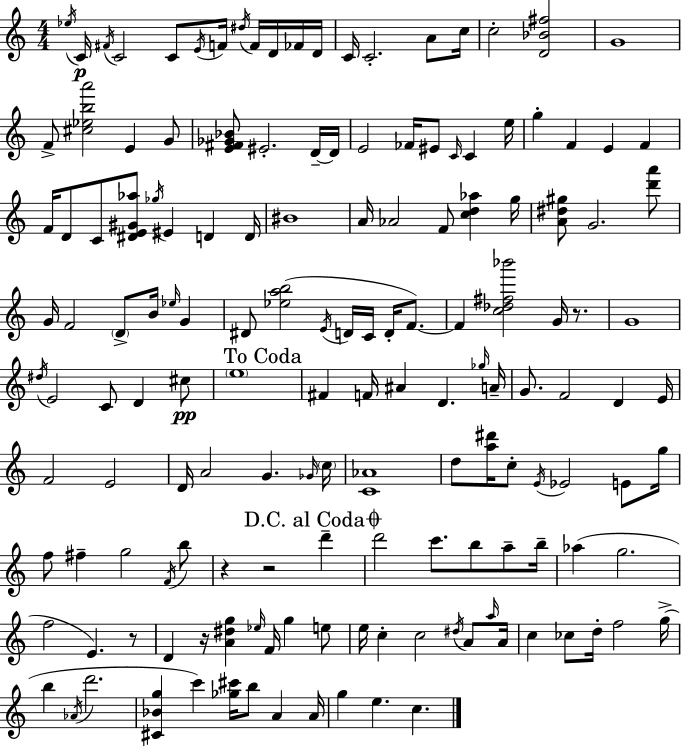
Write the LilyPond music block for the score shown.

{
  \clef treble
  \numericTimeSignature
  \time 4/4
  \key c \major
  \acciaccatura { ees''16 }\p c'16 \acciaccatura { fis'16 } c'2 c'8 \acciaccatura { e'16 } f'16 \acciaccatura { dis''16 } f'16 d'16 fes'16 d'16 | c'16 c'2.-. a'8 c''16 | c''2-. <d' bes' fis''>2 | g'1 | \break f'8-> <cis'' ees'' b'' a'''>2 e'4 g'8 | <e' fis' ges' bes'>8 eis'2.-. d'16--~ d'16 | e'2 fes'16 eis'8 \grace { c'16 } c'4 e''16 | g''4-. f'4 e'4 f'4 | \break f'16 d'8 c'8 <dis' e' gis' aes''>8 \acciaccatura { ges''16 } eis'4 d'4 d'16 | bis'1 | a'16 aes'2 f'8 <c'' d'' aes''>4 g''16 | <a' dis'' gis''>8 g'2. <d''' a'''>8 | \break g'16 f'2 \parenthesize d'8-> b'16 \grace { ees''16 } g'4 | dis'8 <ees'' a'' b''>2( \acciaccatura { e'16 } d'16 c'16 d'16-. f'8.~) | f'4 <c'' des'' fis'' bes'''>2 g'16 r8. | g'1 | \break \acciaccatura { dis''16 } e'2 c'8 d'4 cis''8\pp | \parenthesize e''1 | \once \override Score.RehearsalMark.break-visibility = #begin-of-line-invisible \once \override Score.RehearsalMark.self-alignment-X = #RIGHT \mark "To Coda" fis'4 f'16 ais'4 d'4. \grace { ges''16 } a'16-- | g'8. f'2 d'4 e'16 | \break f'2 e'2 | d'16 a'2 g'4. \grace { ges'16 } \parenthesize c''16 | <c' aes'>1 | d''8 <a'' dis'''>16 c''8-. \acciaccatura { e'16 } ees'2 e'8 g''16 | \break f''8 fis''4-- g''2 \acciaccatura { f'16 } b''8 | r4 r2 d'''4-- | \once \override Score.RehearsalMark.break-visibility = #begin-of-line-invisible \once \override Score.RehearsalMark.self-alignment-X = #RIGHT \mark "D.C. al Coda" <>^\markup { \musicglyph "scripts.coda" } d'''2 c'''8. b''8 a''8-- b''16-- | aes''4( g''2. | \break f''2 e'4.) r8 | d'4 r16 <a' dis'' g''>4 \grace { ees''16 } f'16 g''4 e''8 | e''16 c''4-. c''2 \acciaccatura { dis''16 } a'8 \grace { a''16 } a'16 | c''4 ces''8 d''16-. f''2 g''16->( | \break b''4 \acciaccatura { aes'16 } d'''2. | <cis' bes' g''>4 c'''4) <ges'' cis'''>16 b''8 a'4 a'16 | g''4 e''4. c''4. | \bar "|."
}